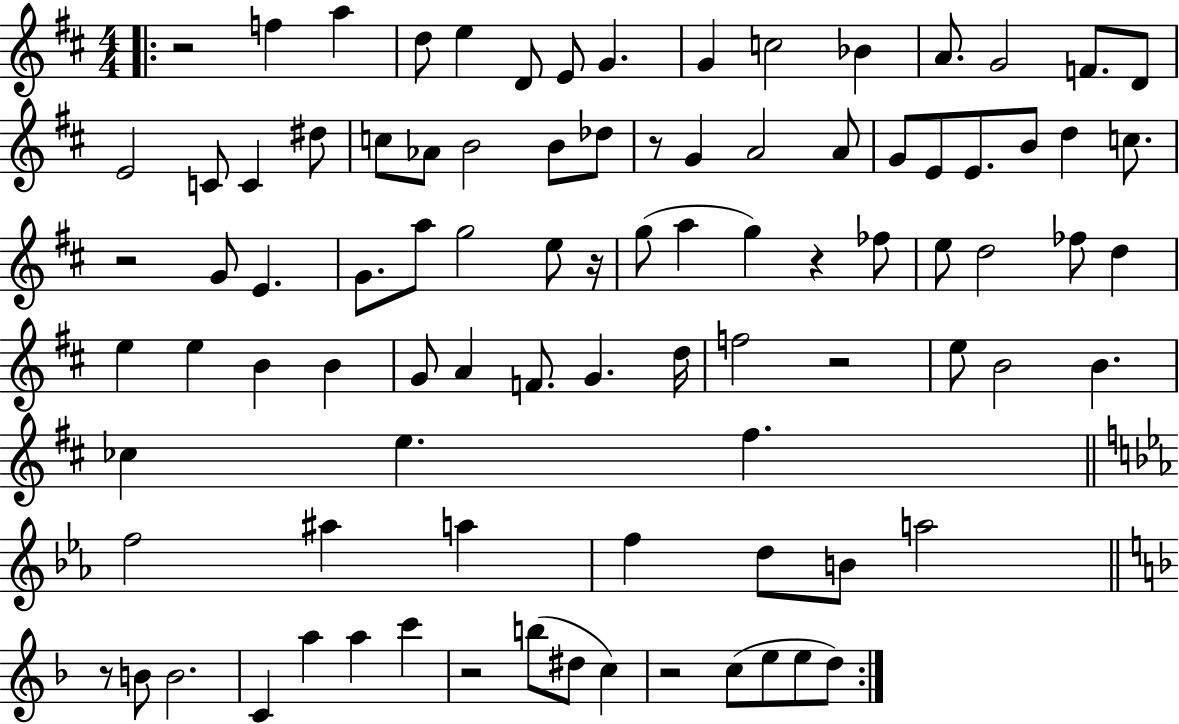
{
  \clef treble
  \numericTimeSignature
  \time 4/4
  \key d \major
  \repeat volta 2 { \bar ".|:" r2 f''4 a''4 | d''8 e''4 d'8 e'8 g'4. | g'4 c''2 bes'4 | a'8. g'2 f'8. d'8 | \break e'2 c'8 c'4 dis''8 | c''8 aes'8 b'2 b'8 des''8 | r8 g'4 a'2 a'8 | g'8 e'8 e'8. b'8 d''4 c''8. | \break r2 g'8 e'4. | g'8. a''8 g''2 e''8 r16 | g''8( a''4 g''4) r4 fes''8 | e''8 d''2 fes''8 d''4 | \break e''4 e''4 b'4 b'4 | g'8 a'4 f'8. g'4. d''16 | f''2 r2 | e''8 b'2 b'4. | \break ces''4 e''4. fis''4. | \bar "||" \break \key c \minor f''2 ais''4 a''4 | f''4 d''8 b'8 a''2 | \bar "||" \break \key f \major r8 b'8 b'2. | c'4 a''4 a''4 c'''4 | r2 b''8( dis''8 c''4) | r2 c''8( e''8 e''8 d''8) | \break }
}